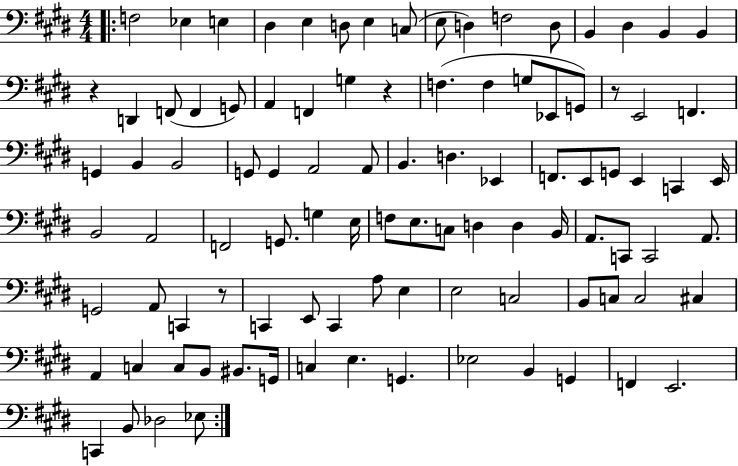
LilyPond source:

{
  \clef bass
  \numericTimeSignature
  \time 4/4
  \key e \major
  \repeat volta 2 { \bar ".|:" f2 ees4 e4 | dis4 e4 d8 e4 c8( | e8 d4) f2 d8 | b,4 dis4 b,4 b,4 | \break r4 d,4 f,8( f,4 g,8) | a,4 f,4 g4 r4 | f4.( f4 g8 ees,8 g,8) | r8 e,2 f,4. | \break g,4 b,4 b,2 | g,8 g,4 a,2 a,8 | b,4. d4. ees,4 | f,8. e,8 g,8 e,4 c,4 e,16 | \break b,2 a,2 | f,2 g,8. g4 e16 | f8 e8. c8 d4 d4 b,16 | a,8. c,8 c,2 a,8. | \break g,2 a,8 c,4 r8 | c,4 e,8 c,4 a8 e4 | e2 c2 | b,8 c8 c2 cis4 | \break a,4 c4 c8 b,8 bis,8. g,16 | c4 e4. g,4. | ees2 b,4 g,4 | f,4 e,2. | \break c,4 b,8 des2 ees8 | }
}